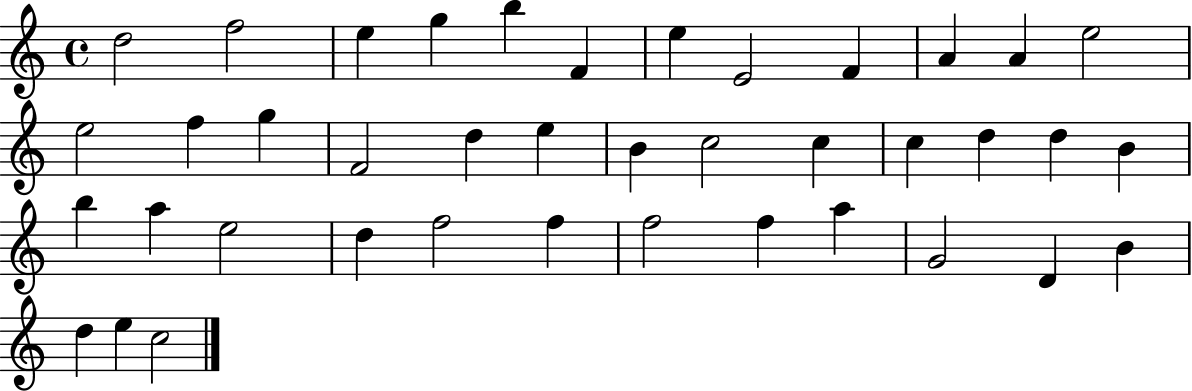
{
  \clef treble
  \time 4/4
  \defaultTimeSignature
  \key c \major
  d''2 f''2 | e''4 g''4 b''4 f'4 | e''4 e'2 f'4 | a'4 a'4 e''2 | \break e''2 f''4 g''4 | f'2 d''4 e''4 | b'4 c''2 c''4 | c''4 d''4 d''4 b'4 | \break b''4 a''4 e''2 | d''4 f''2 f''4 | f''2 f''4 a''4 | g'2 d'4 b'4 | \break d''4 e''4 c''2 | \bar "|."
}